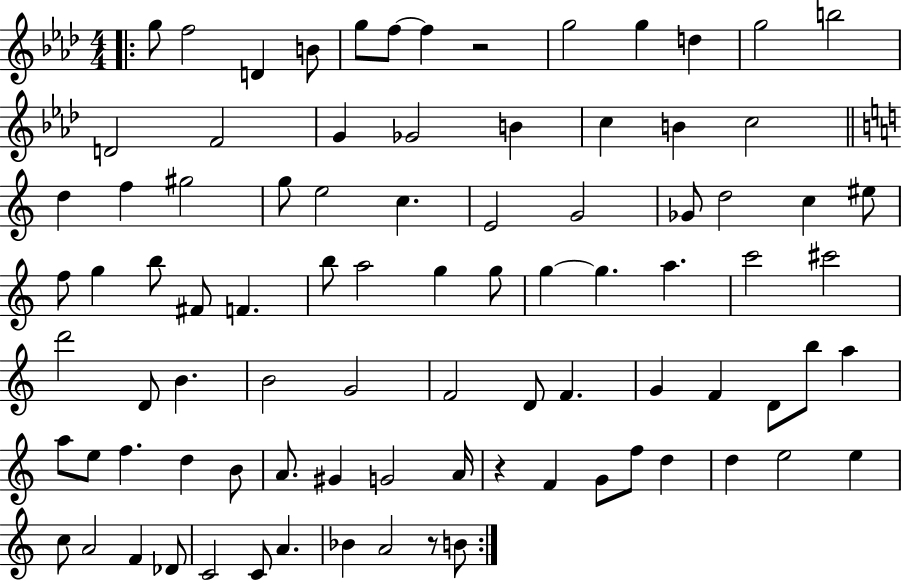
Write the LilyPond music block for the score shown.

{
  \clef treble
  \numericTimeSignature
  \time 4/4
  \key aes \major
  \repeat volta 2 { \bar ".|:" g''8 f''2 d'4 b'8 | g''8 f''8~ f''4 r2 | g''2 g''4 d''4 | g''2 b''2 | \break d'2 f'2 | g'4 ges'2 b'4 | c''4 b'4 c''2 | \bar "||" \break \key a \minor d''4 f''4 gis''2 | g''8 e''2 c''4. | e'2 g'2 | ges'8 d''2 c''4 eis''8 | \break f''8 g''4 b''8 fis'8 f'4. | b''8 a''2 g''4 g''8 | g''4~ g''4. a''4. | c'''2 cis'''2 | \break d'''2 d'8 b'4. | b'2 g'2 | f'2 d'8 f'4. | g'4 f'4 d'8 b''8 a''4 | \break a''8 e''8 f''4. d''4 b'8 | a'8. gis'4 g'2 a'16 | r4 f'4 g'8 f''8 d''4 | d''4 e''2 e''4 | \break c''8 a'2 f'4 des'8 | c'2 c'8 a'4. | bes'4 a'2 r8 b'8 | }
}